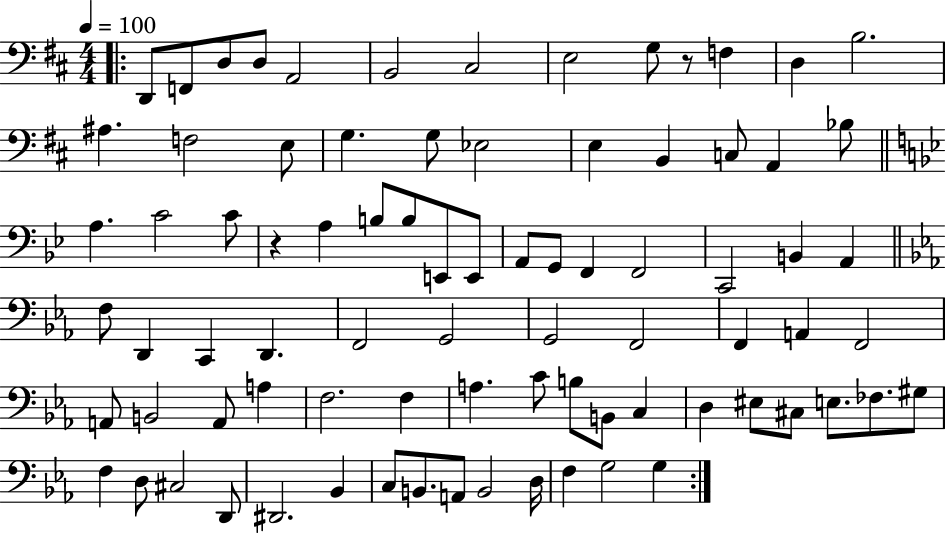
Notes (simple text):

D2/e F2/e D3/e D3/e A2/h B2/h C#3/h E3/h G3/e R/e F3/q D3/q B3/h. A#3/q. F3/h E3/e G3/q. G3/e Eb3/h E3/q B2/q C3/e A2/q Bb3/e A3/q. C4/h C4/e R/q A3/q B3/e B3/e E2/e E2/e A2/e G2/e F2/q F2/h C2/h B2/q A2/q F3/e D2/q C2/q D2/q. F2/h G2/h G2/h F2/h F2/q A2/q F2/h A2/e B2/h A2/e A3/q F3/h. F3/q A3/q. C4/e B3/e B2/e C3/q D3/q E#3/e C#3/e E3/e. Fb3/e. G#3/e F3/q D3/e C#3/h D2/e D#2/h. Bb2/q C3/e B2/e. A2/e B2/h D3/s F3/q G3/h G3/q